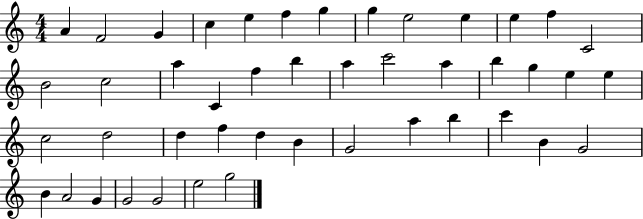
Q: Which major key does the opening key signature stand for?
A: C major